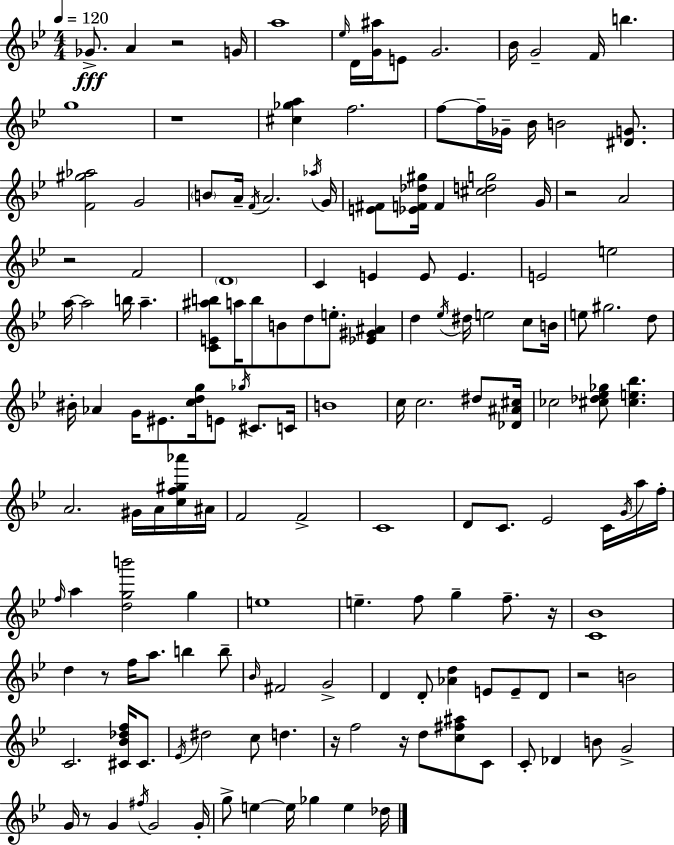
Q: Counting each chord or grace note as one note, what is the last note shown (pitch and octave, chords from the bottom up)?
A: Db5